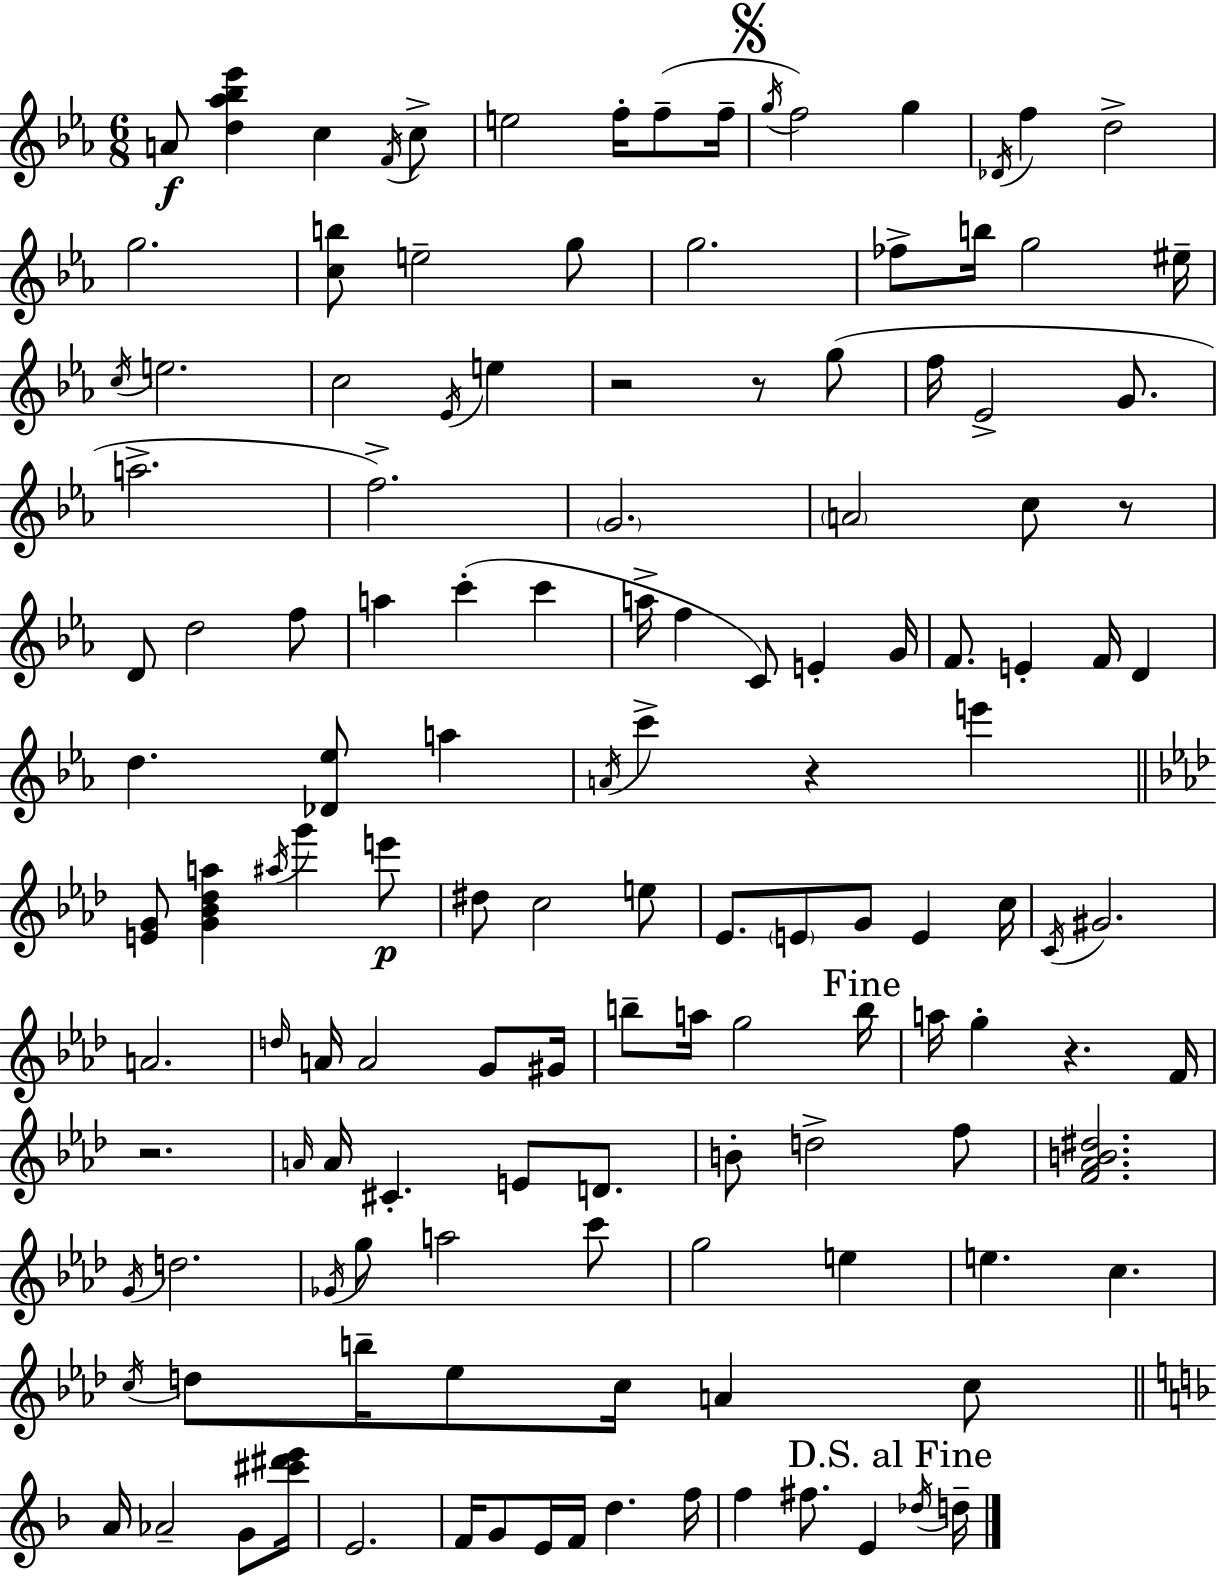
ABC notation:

X:1
T:
M:6/8
L:1/8
K:Eb
!f!=A [d_abe']2 c2 {/F/2} !accent!c | =e4 .f/2 (!tenuto!f !tenuto!f/2 !segno!| {/g/2} f4) g2 | {/_D/2} f2 !accent!=d4 |
g6 | [c=b] !tenuto!=e4 g | g6 | !accent!_f =b/2 g4 !tenuto!^e/2 |
{/c/2} =e6 | c4 {/E/2} =e2 | z4 z (g | f/2 !accent!E4 G3/2 |
!accent!=a6 | !accent!f6) | G6 | =A4 c z |
D d4 f | =a2 (.c'2 c'2 | !accent!=a/2 f2 C) .=E2 G/2 | F3/2 .=E2 F/2 D2 |
d3 [_De] =a2 | {/=A/2} !accent!c'2 z2 =e'2 ||
K:Ab
[=EG] [GBd=a]2 {/^a/2} g'2 !p!=e' | ^d c4 =e | E3/2 =E G =E2 c/2 | {/C/2} ^G6 |
=A6 | {=d/2} =A/2 =A4 G ^G/2 | !tenuto!=b =a/2 g4 =b/2 "^Fine"| =a/2 .g2 z3 F/2 |
z6 | {=A/2} =A/2 .^C3 =E =D3/2 | .=B !accent!=d4 f | [FA=B^d]6 |
{/G/2} =d6 | {/_G/2} =g =a4 c' | g4 =e2 | =e3 c3 |
{/c/2} =d !tenuto!=b/2 e c/2 =A2 c ||
K:F
A/2 !tenuto!_A4 G [^c'^d'e']/2 | E6 | F/2 G E/2 F/2 d3 f/2 | f2 ^f3/2 E2 {/_d/2} !tenuto!=d/2 "^D.S. al Fine"|]